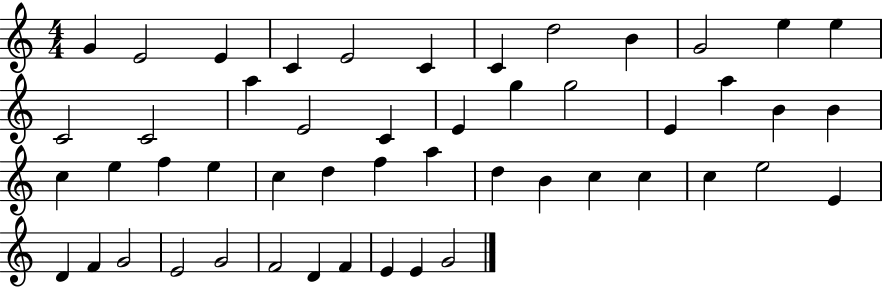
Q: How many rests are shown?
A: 0